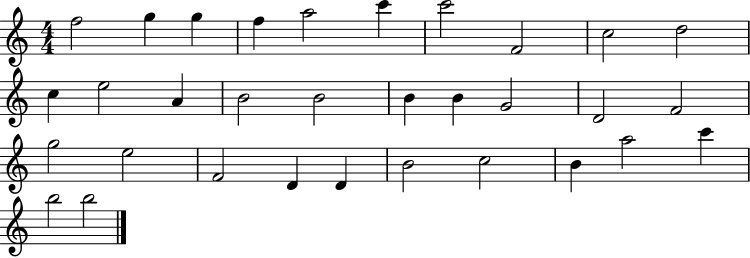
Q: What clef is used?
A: treble